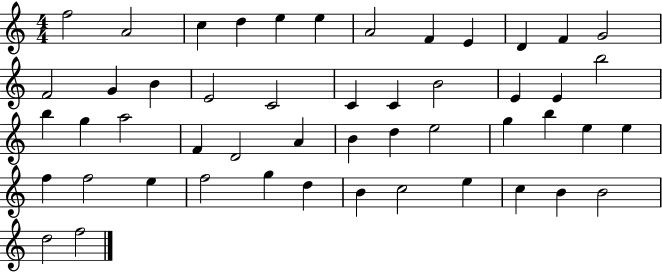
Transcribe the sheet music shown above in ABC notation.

X:1
T:
M:4/4
L:1/8
K:C
f4 A4 | c2 d2 e2 e2 | A4 F2 E2 | D2 F2 G4 |
F4 G2 B2 | E4 C4 | C2 C2 B4 | E2 E2 b4 |
b2 g2 a4 | F2 D4 A2 | B2 d2 e4 | g2 b2 e2 e2 |
f2 f4 e2 | f4 g2 d2 | B2 c4 e2 | c2 B2 B4 |
d4 f4 |]